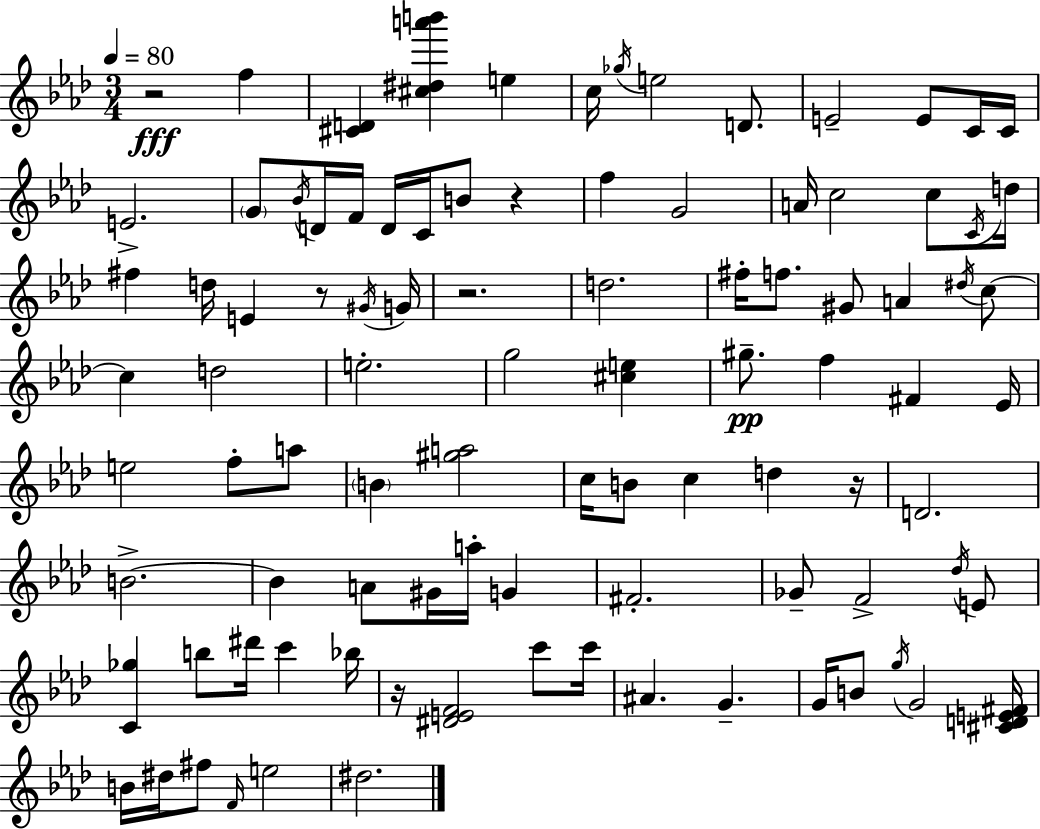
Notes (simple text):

R/h F5/q [C#4,D4]/q [C#5,D#5,A6,B6]/q E5/q C5/s {Gb5/s} E5/h D4/e. E4/h E4/e C4/s C4/s E4/h. G4/e {Bb4/s} D4/s F4/s D4/s C4/s B4/e R/q F5/q G4/h A4/s C5/h C5/e {C4/s} D5/s F#5/q D5/s E4/q R/e {G#4/s} G4/s R/h. D5/h. F#5/s F5/e. G#4/e A4/q {D#5/s} C5/e C5/q D5/h E5/h. G5/h [C#5,E5]/q G#5/e. F5/q F#4/q Eb4/s E5/h F5/e A5/e B4/q [G#5,A5]/h C5/s B4/e C5/q D5/q R/s D4/h. B4/h. B4/q A4/e G#4/s A5/s G4/q F#4/h. Gb4/e F4/h {Db5/s} E4/e [C4,Gb5]/q B5/e D#6/s C6/q Bb5/s R/s [D#4,E4,F4]/h C6/e C6/s A#4/q. G4/q. G4/s B4/e {G5/s} G4/h [C#4,D4,E4,F#4]/s B4/s D#5/s F#5/e {F4/s} E5/h D#5/h.